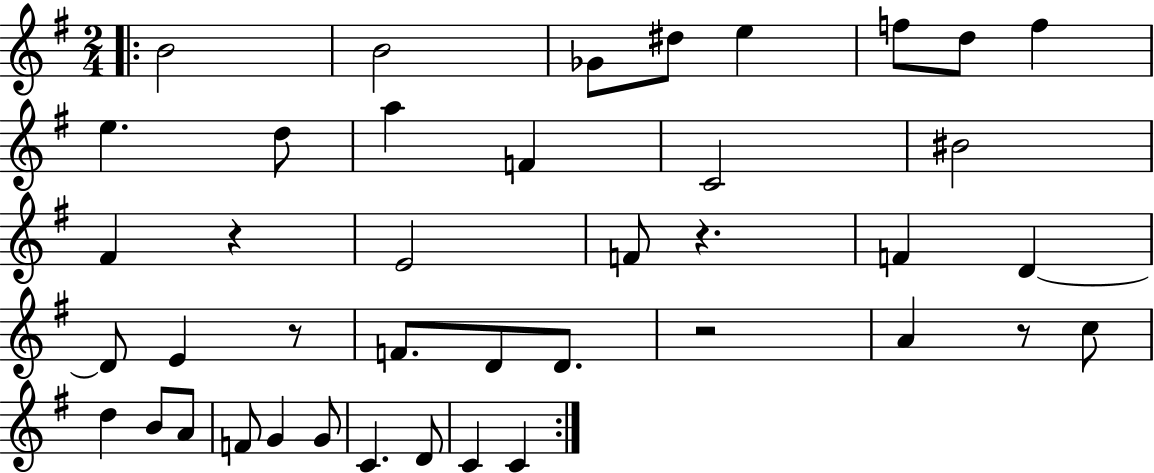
X:1
T:
M:2/4
L:1/8
K:G
|: B4 | B4 | _G ^d e2 | =f d =f2 |
e3 d | a2 =F2 | C4 | ^B4 |
F2 z2 | E4 | =F z3 | =F2 D2- |
D E2 z | =F3/2 D D3/2 | z4 | A2 z c |
d2 B A | =F G2 G | C3 D | C2 C2 :|